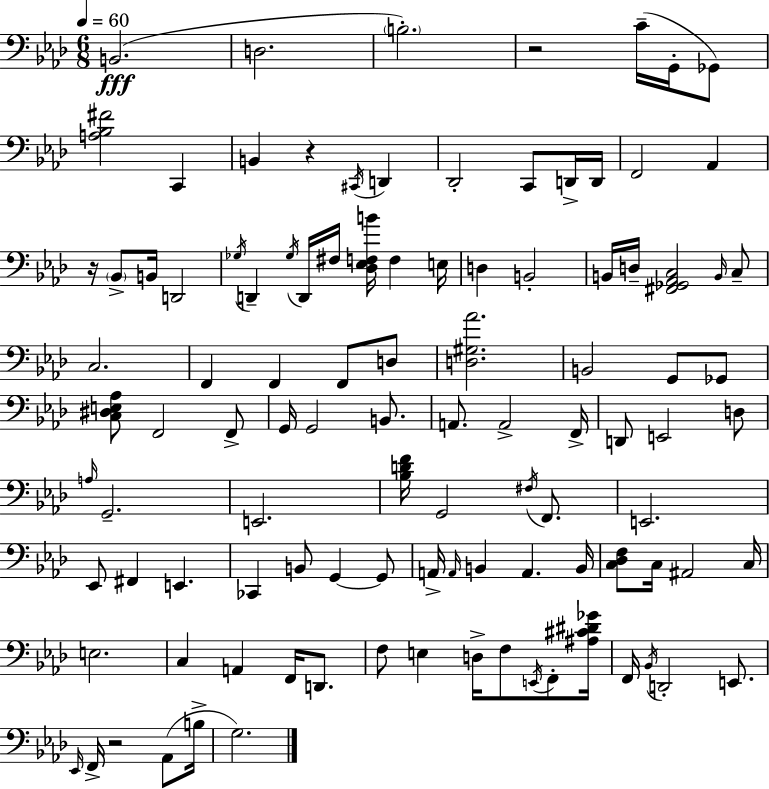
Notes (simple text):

B2/h. D3/h. B3/h. R/h C4/s G2/s Gb2/e [A3,Bb3,F#4]/h C2/q B2/q R/q {C#2/s} D2/q Db2/h C2/e D2/s D2/s F2/h Ab2/q R/s Bb2/e B2/s D2/h {Gb3/s} D2/q {Gb3/s} D2/s F#3/s [Db3,Eb3,F3,B4]/s F3/q E3/s D3/q B2/h B2/s D3/s [F#2,Gb2,Ab2,C3]/h {B2/s} C3/e C3/h. F2/q F2/q F2/e D3/e [D3,G#3,Ab4]/h. B2/h G2/e Gb2/e [C3,D#3,E3,Ab3]/e F2/h F2/e G2/s G2/h B2/e. A2/e. A2/h F2/s D2/e E2/h D3/e {A3/s} G2/h. E2/h. [Bb3,D4,F4]/s G2/h {F#3/s} F2/e. E2/h. Eb2/e F#2/q E2/q. Cb2/q B2/e G2/q G2/e A2/s {A2/s} B2/q A2/q. B2/s [C3,Db3,F3]/e C3/s A#2/h C3/s E3/h. C3/q A2/q F2/s D2/e. F3/e E3/q D3/s F3/e {E2/s} F2/e [A#3,C#4,D#4,Gb4]/s F2/s {Bb2/s} D2/h E2/e. {Eb2/s} F2/s R/h Ab2/e B3/s G3/h.